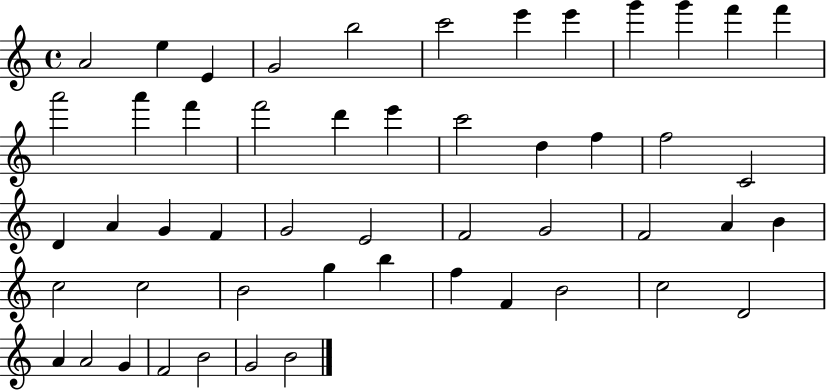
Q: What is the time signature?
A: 4/4